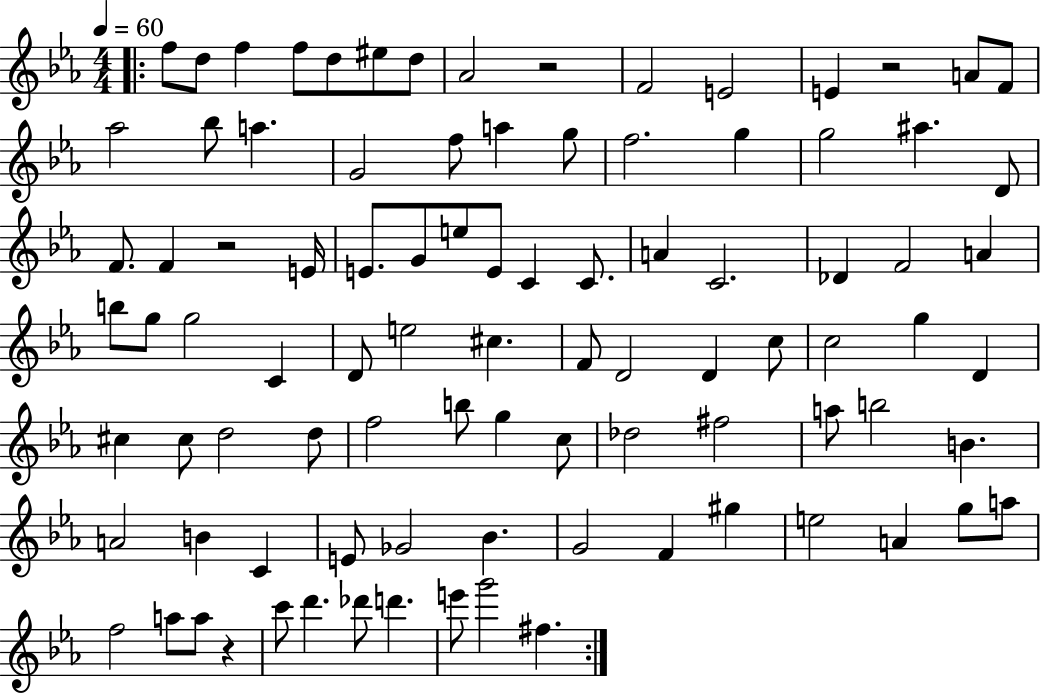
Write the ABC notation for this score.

X:1
T:
M:4/4
L:1/8
Q:1/4=60
K:Eb
|: f d f2 f d ^e d | A4 z4 | F4 =E4 | =E2 z4 =A F |
a4 b =a3 | G4 f =a2 g | f6 g2 | g4 ^a3 D |
F3/2 F2 z4 =E/2 | =E3/2 G =e =E C2 C3/2 | =A2 C6 | _D2 F4 =A2 |
=b g g4 C2 | D =e4 ^c3 | F D4 D2 c | c4 g2 D2 |
^c2 ^c d4 d | f4 =b g2 c | _d4 ^f4 | =a =b4 =B3 |
=A4 =B2 C2 | =E _G4 B3 | G4 F2 ^g2 | =e4 =A2 g =a |
f4 =a =a z2 | c' d'3 _d' =d'3 | =e' g'4 ^f3 :|